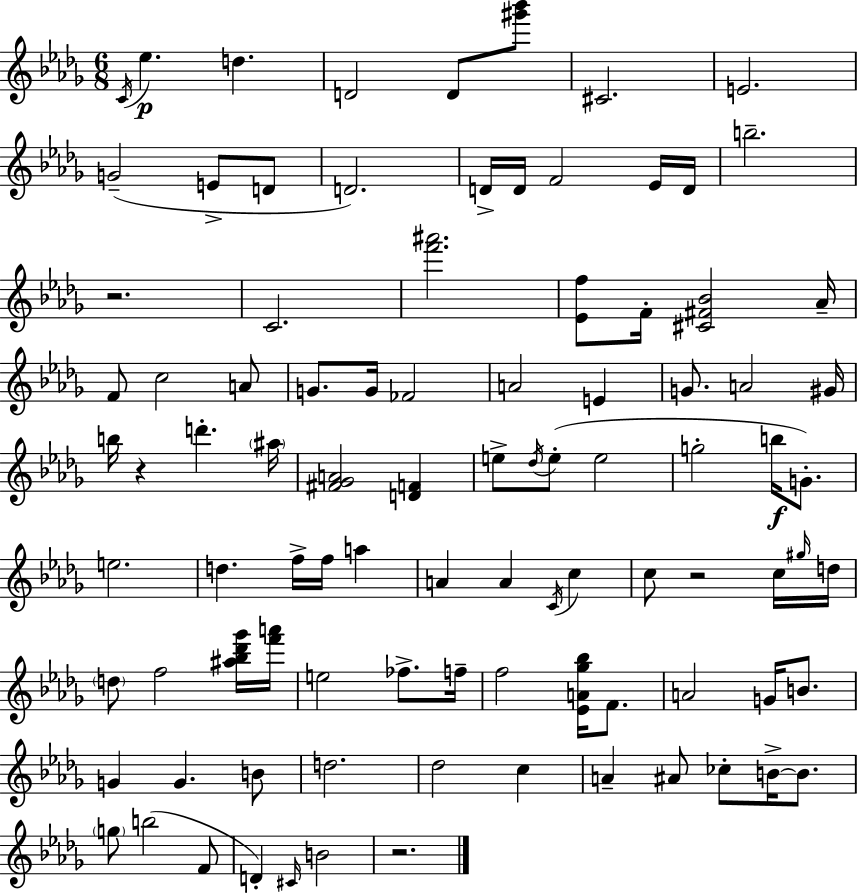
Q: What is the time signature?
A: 6/8